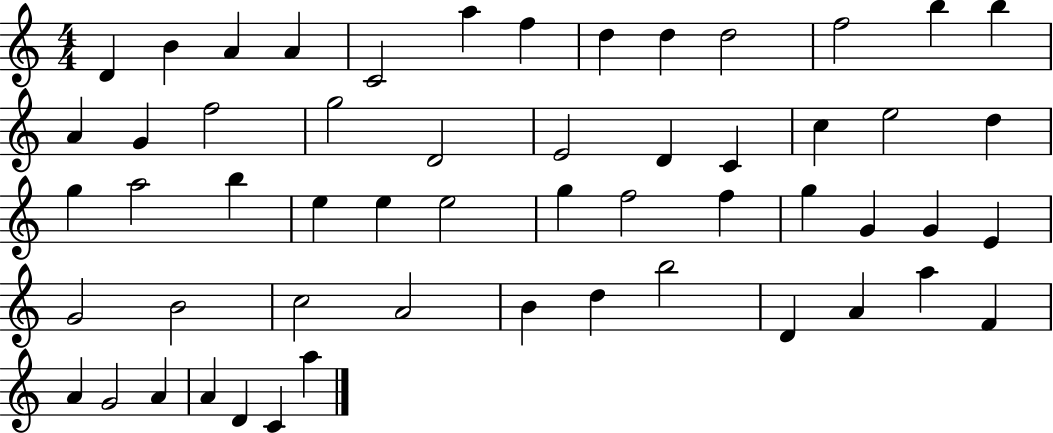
X:1
T:
M:4/4
L:1/8
K:C
D2 B2 A2 A2 | C4 a2 f2 | d2 d2 d4 | f4 b2 b2 |
A2 G2 f4 | g4 D4 | E4 D2 C2 | c2 e4 d2 |
g2 a4 b2 | e2 e2 e4 | g2 f4 f2 | g2 G2 G2 E2 |
G4 B4 | c4 A4 | B2 d2 b4 | D2 A2 a2 F2 |
A2 G4 A2 | A2 D2 C2 a2 |]